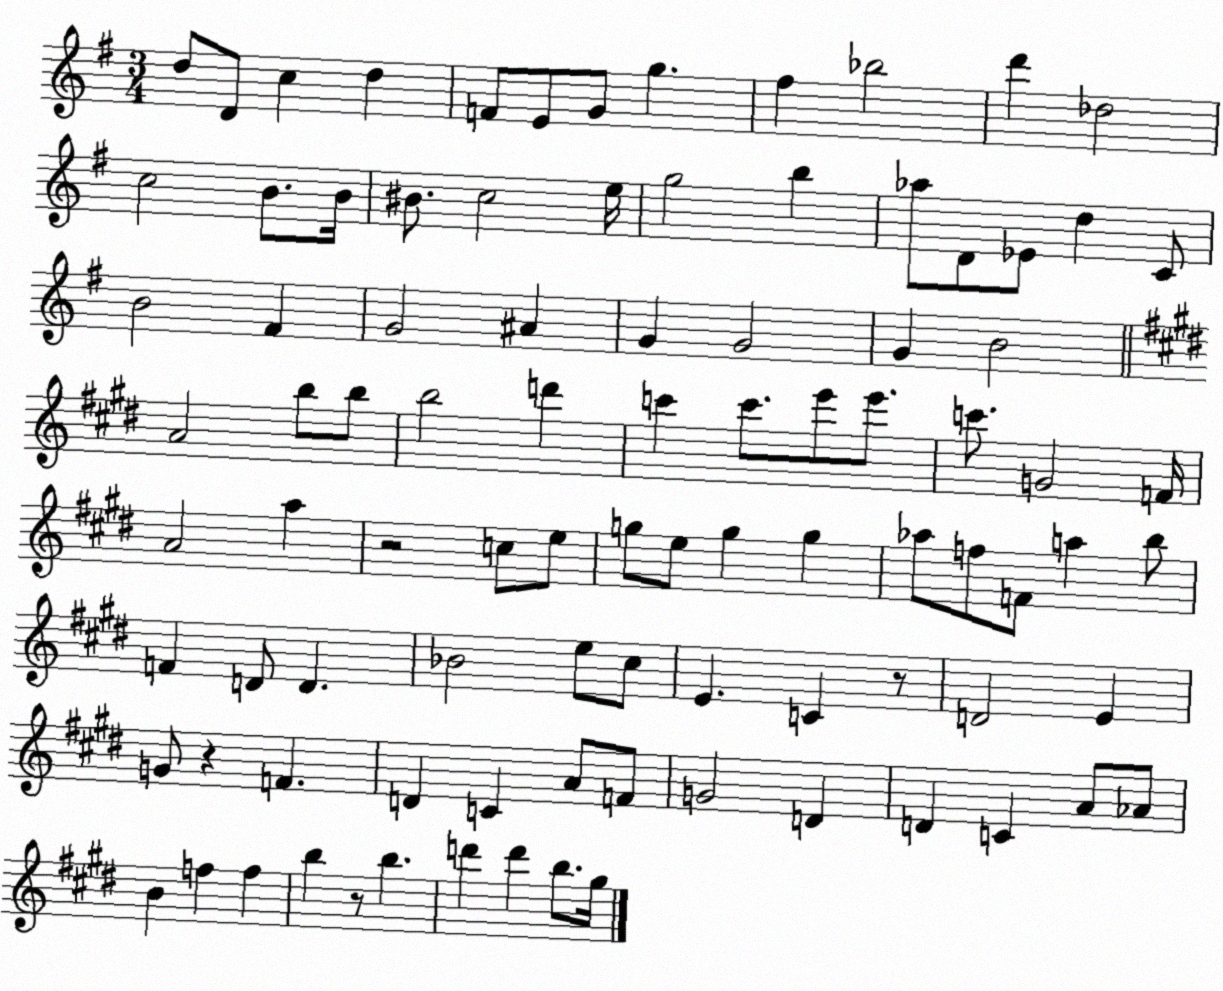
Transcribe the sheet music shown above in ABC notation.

X:1
T:
M:3/4
L:1/8
K:G
d D c2 d2 | =F E G g3 | f2 _b4 | d'2 _d4 |
c4 B3/2 B/2 | ^B3/2 c4 e/2 | g4 b2 | _a D _E d2 C |
B4 F2 | G4 ^A2 | G2 G4 | G2 B4 ||
K:E
A4 b b | b4 =d'2 | =c'2 =c'3/2 e' e'3/2 | =c'3/2 =G4 =F/2 |
A4 a2 | z4 =c e | =g e =g2 =g2 | _a =f =F =a2 b |
=F2 =D =D3 | _B4 e c | E3 =C2 z | =D4 E2 |
=G z2 =F3 | =D2 =C2 A =F | =G4 =D2 | =D2 =C2 A _A |
B2 =f2 =f2 | b2 z b3 | =d'2 =d'2 b3/2 g/2 |]